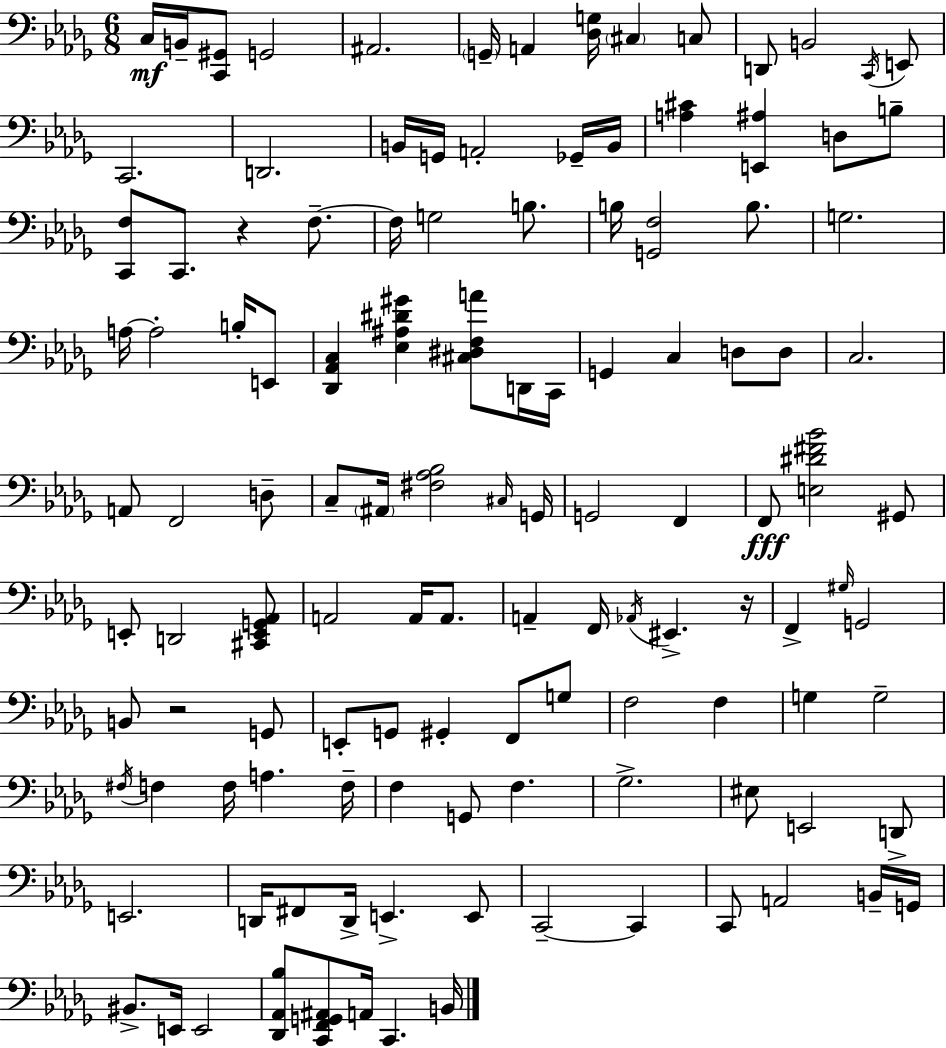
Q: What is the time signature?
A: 6/8